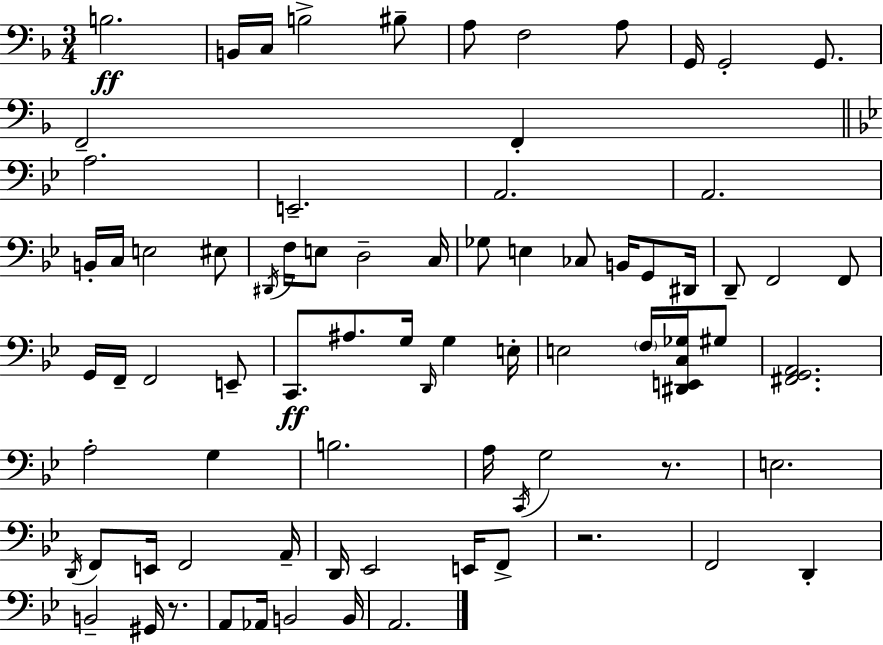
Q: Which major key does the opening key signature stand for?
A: F major